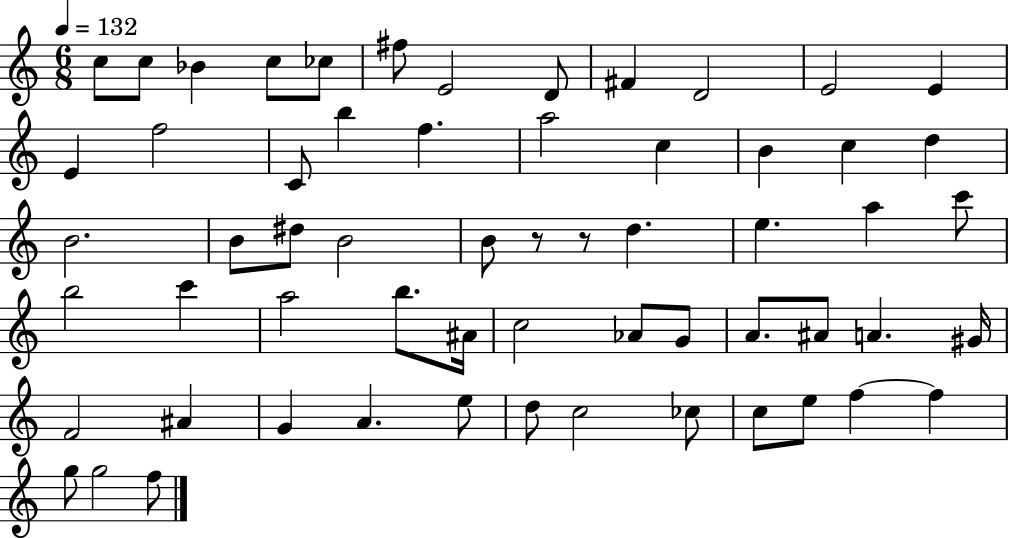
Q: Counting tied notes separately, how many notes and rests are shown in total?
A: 60